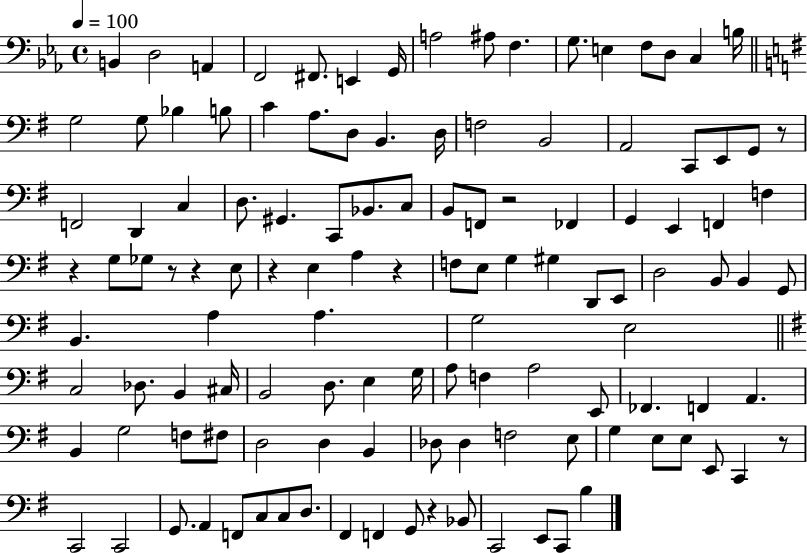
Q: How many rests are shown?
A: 9